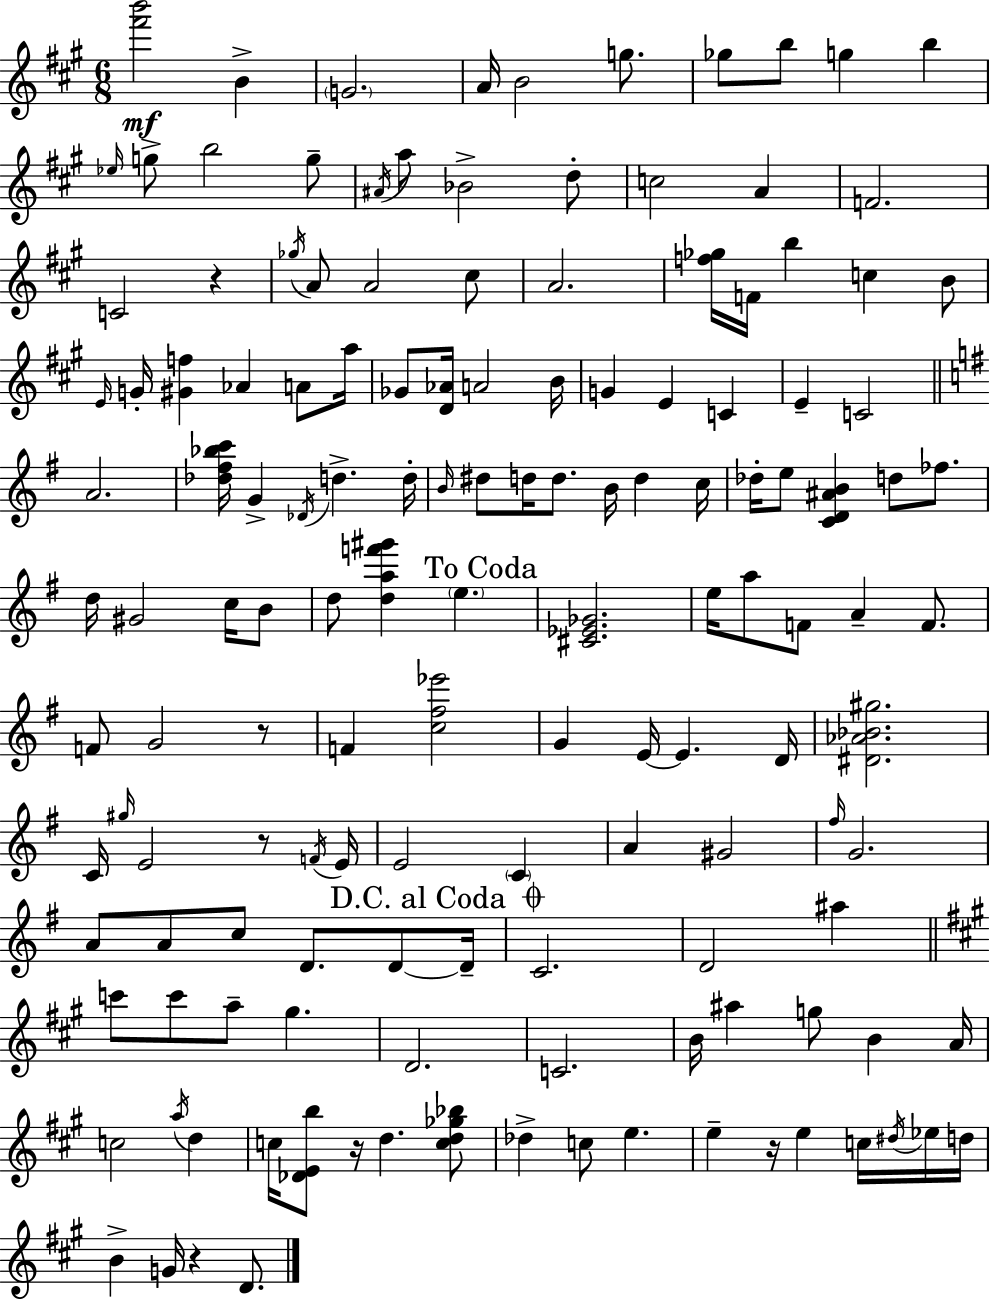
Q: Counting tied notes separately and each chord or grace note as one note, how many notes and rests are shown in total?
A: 143